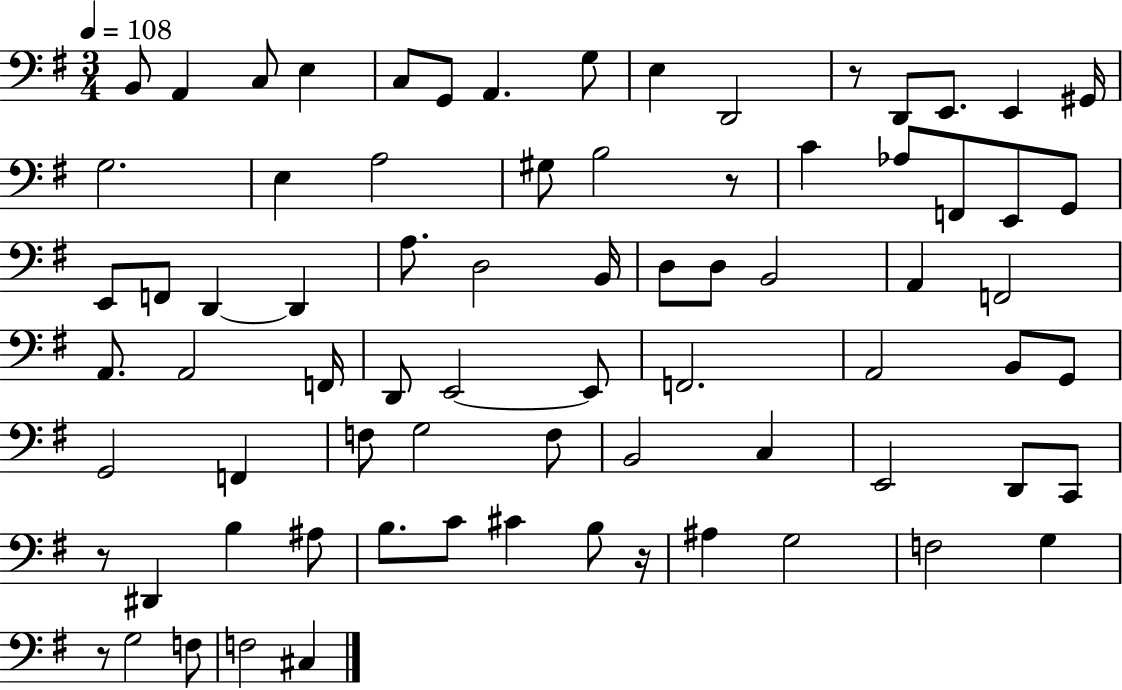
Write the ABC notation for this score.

X:1
T:
M:3/4
L:1/8
Q:1/4=108
K:G clef=bass
B,, A,,2 C, E,2 | C, G,, A,,3 G, | E,2 D,,4 | z D,, E,,3/2 E,,2 ^G,,/2 |
G,6 | E,2 A,4 | ^G, B,4 z | C2 _A, =F,, E,, G,, |
E,, =F,, D,,2- D,,2 | A,3/2 D,4 B,,/2 | D, D, B,,4 | A,,2 =F,,4 |
A,,3/2 A,,4 =F,,/2 | D,, E,,4- E,, | =F,,6 | A,,4 B,, G,, |
G,,4 =F,,2 | =F, G,4 =F, | B,,4 C,2 | E,,4 D,, C,, |
z ^D,,2 B,2 ^A, | B,3/2 C ^C2 B, z/2 | ^A,2 G,4 | =F,4 G,2 |
z G,4 =F, | =F,4 ^C,2 |]